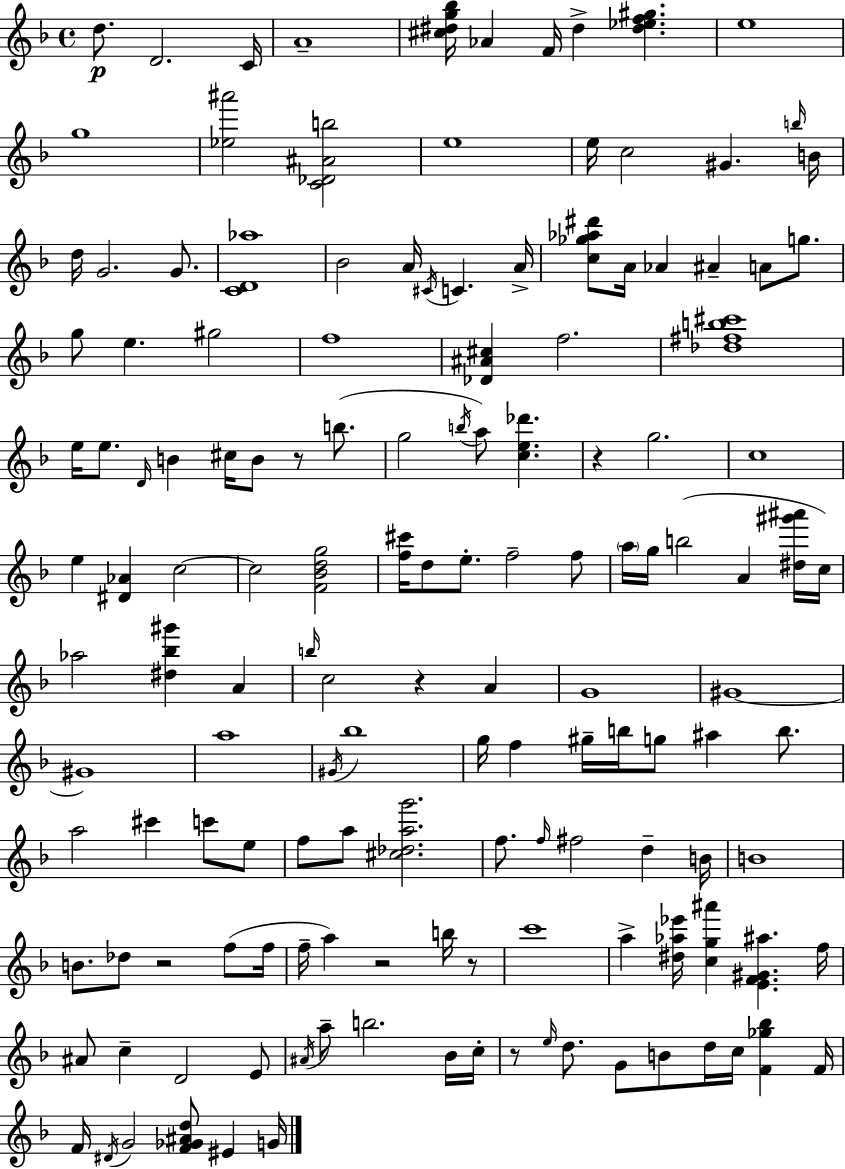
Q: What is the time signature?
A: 4/4